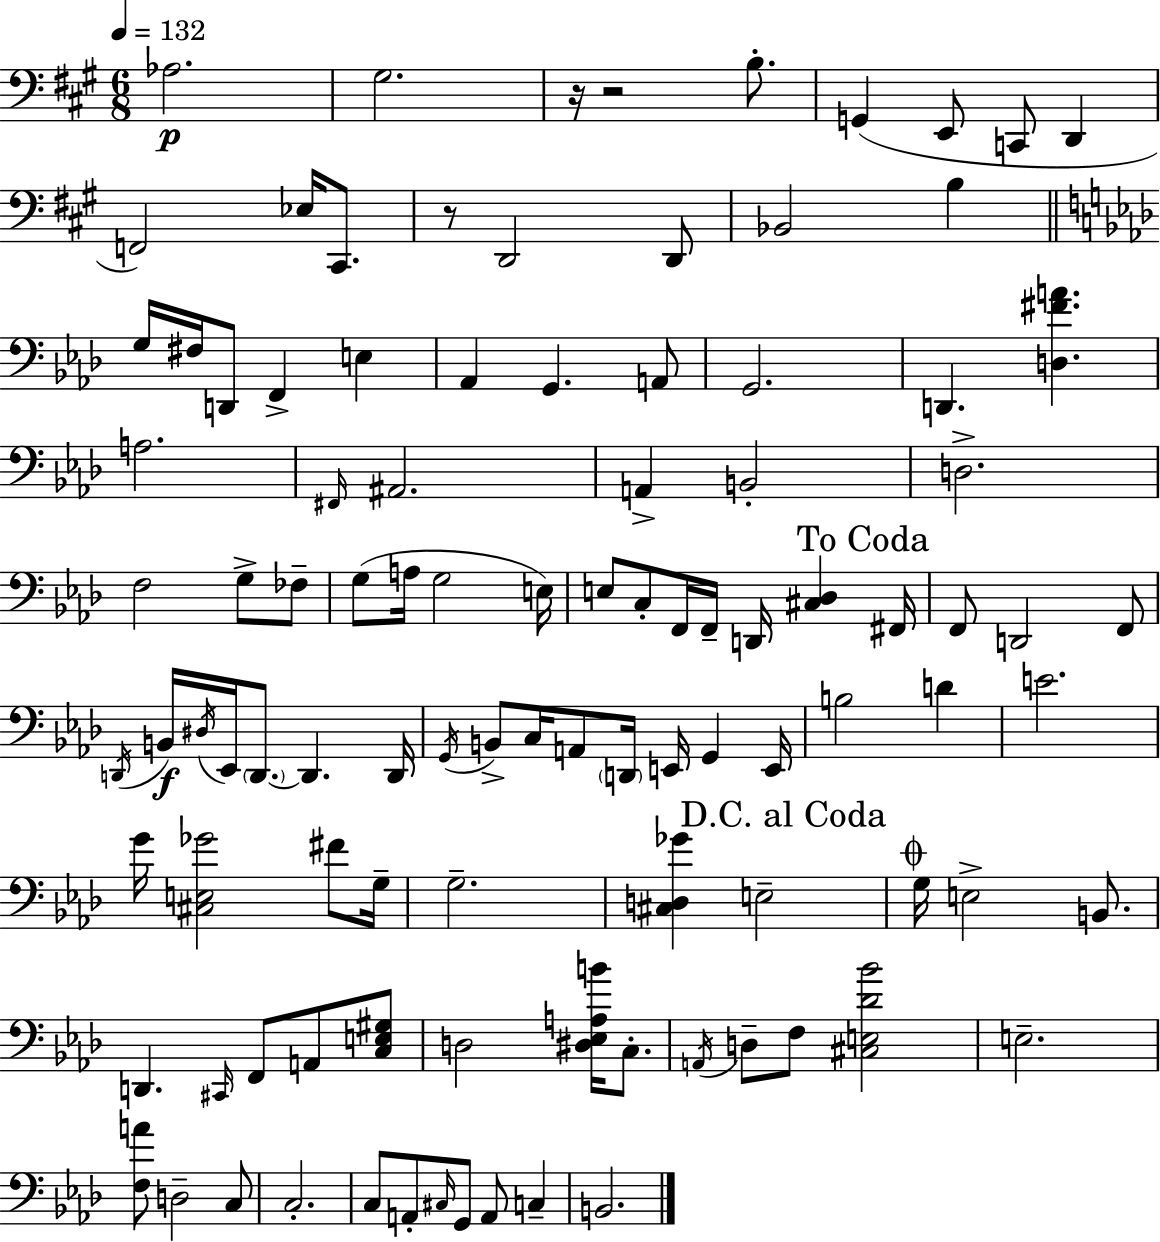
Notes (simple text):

Ab3/h. G#3/h. R/s R/h B3/e. G2/q E2/e C2/e D2/q F2/h Eb3/s C#2/e. R/e D2/h D2/e Bb2/h B3/q G3/s F#3/s D2/e F2/q E3/q Ab2/q G2/q. A2/e G2/h. D2/q. [D3,F#4,A4]/q. A3/h. {F#2/s} A#2/h. A2/q B2/h D3/h. F3/h G3/e Fb3/e G3/e A3/s G3/h E3/s E3/e C3/e F2/s F2/s D2/s [C#3,Db3]/q F#2/s F2/e D2/h F2/e {D2/s} B2/s {D#3/s} Eb2/s D2/e. D2/q. D2/s {G2/s} B2/e C3/s A2/e D2/s E2/s G2/q E2/s B3/h D4/q E4/h. G4/s [C#3,E3,Gb4]/h F#4/e G3/s G3/h. [C#3,D3,Gb4]/q E3/h G3/s E3/h B2/e. D2/q. {C#2/s} F2/e A2/e [C3,E3,G#3]/e D3/h [D#3,Eb3,A3,B4]/s C3/e. {A2/s} D3/e F3/e [C#3,E3,Db4,Bb4]/h E3/h. [F3,A4]/e D3/h C3/e C3/h. C3/e A2/e {C#3/s} G2/e A2/e C3/q B2/h.